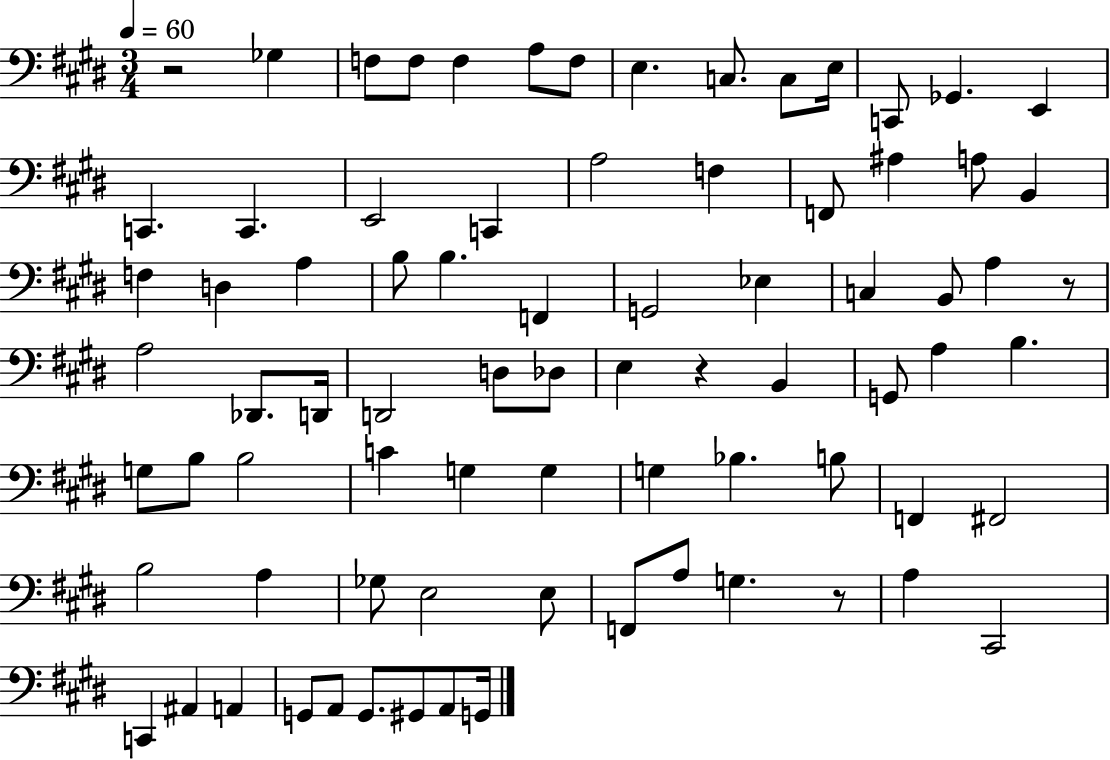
{
  \clef bass
  \numericTimeSignature
  \time 3/4
  \key e \major
  \tempo 4 = 60
  r2 ges4 | f8 f8 f4 a8 f8 | e4. c8. c8 e16 | c,8 ges,4. e,4 | \break c,4. c,4. | e,2 c,4 | a2 f4 | f,8 ais4 a8 b,4 | \break f4 d4 a4 | b8 b4. f,4 | g,2 ees4 | c4 b,8 a4 r8 | \break a2 des,8. d,16 | d,2 d8 des8 | e4 r4 b,4 | g,8 a4 b4. | \break g8 b8 b2 | c'4 g4 g4 | g4 bes4. b8 | f,4 fis,2 | \break b2 a4 | ges8 e2 e8 | f,8 a8 g4. r8 | a4 cis,2 | \break c,4 ais,4 a,4 | g,8 a,8 g,8. gis,8 a,8 g,16 | \bar "|."
}